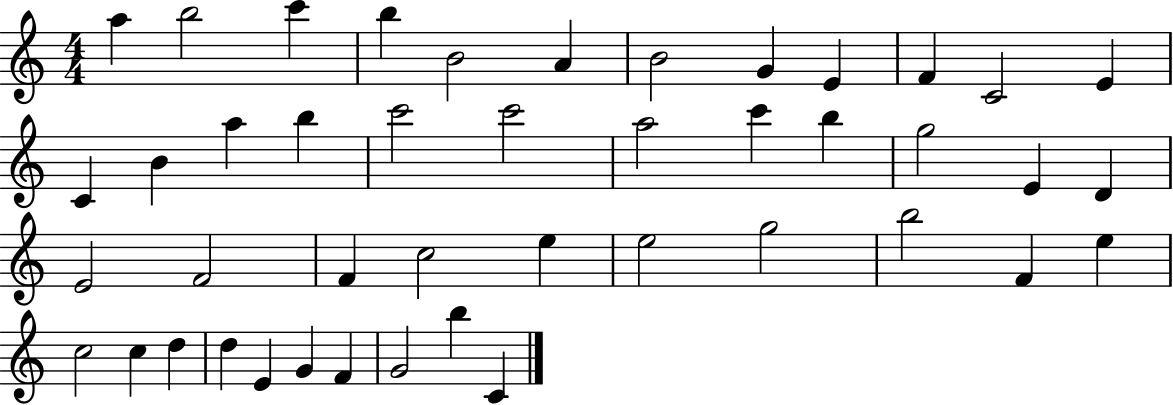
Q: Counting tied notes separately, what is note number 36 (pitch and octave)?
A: C5